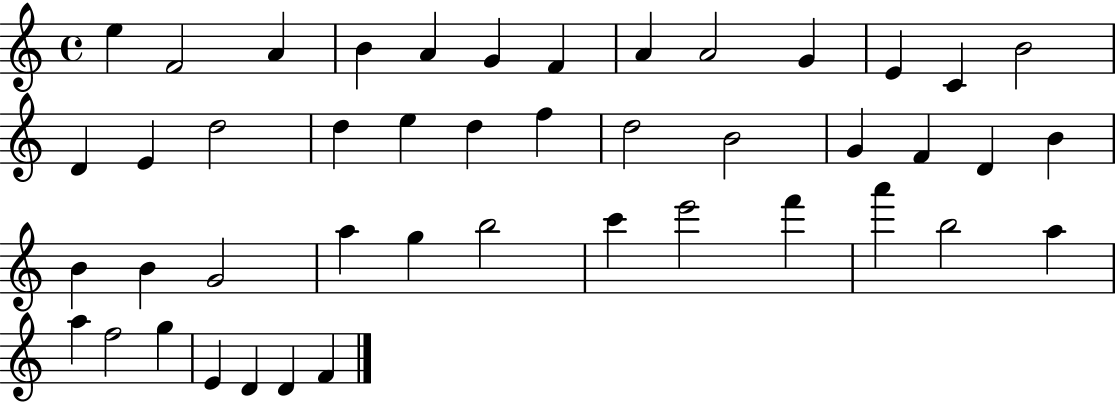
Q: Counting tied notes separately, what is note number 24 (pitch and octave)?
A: F4